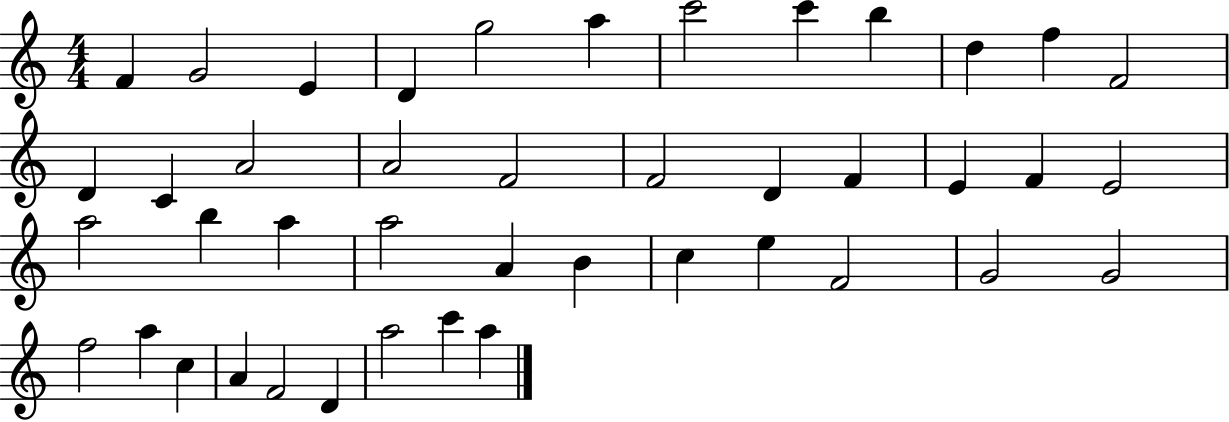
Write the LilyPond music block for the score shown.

{
  \clef treble
  \numericTimeSignature
  \time 4/4
  \key c \major
  f'4 g'2 e'4 | d'4 g''2 a''4 | c'''2 c'''4 b''4 | d''4 f''4 f'2 | \break d'4 c'4 a'2 | a'2 f'2 | f'2 d'4 f'4 | e'4 f'4 e'2 | \break a''2 b''4 a''4 | a''2 a'4 b'4 | c''4 e''4 f'2 | g'2 g'2 | \break f''2 a''4 c''4 | a'4 f'2 d'4 | a''2 c'''4 a''4 | \bar "|."
}